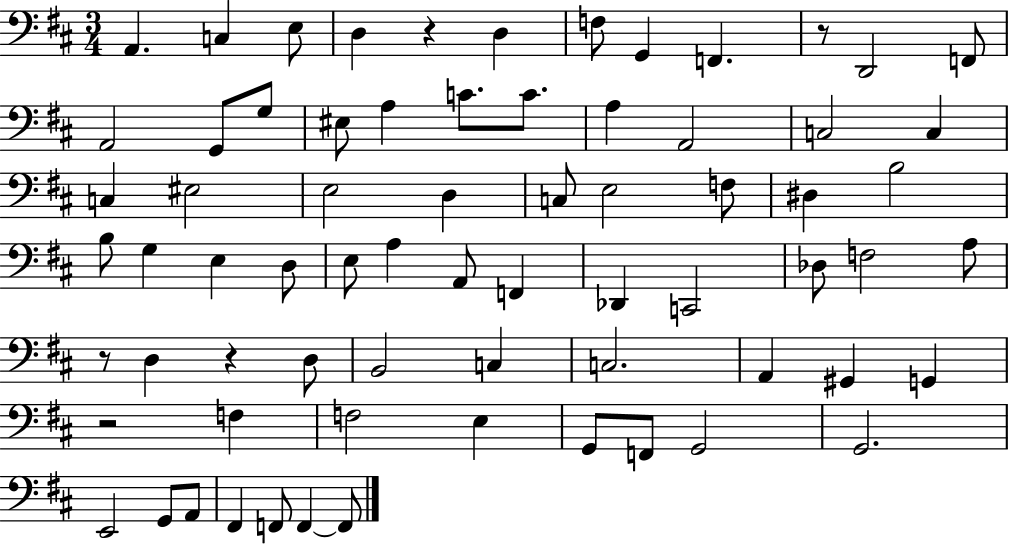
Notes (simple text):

A2/q. C3/q E3/e D3/q R/q D3/q F3/e G2/q F2/q. R/e D2/h F2/e A2/h G2/e G3/e E#3/e A3/q C4/e. C4/e. A3/q A2/h C3/h C3/q C3/q E#3/h E3/h D3/q C3/e E3/h F3/e D#3/q B3/h B3/e G3/q E3/q D3/e E3/e A3/q A2/e F2/q Db2/q C2/h Db3/e F3/h A3/e R/e D3/q R/q D3/e B2/h C3/q C3/h. A2/q G#2/q G2/q R/h F3/q F3/h E3/q G2/e F2/e G2/h G2/h. E2/h G2/e A2/e F#2/q F2/e F2/q F2/e